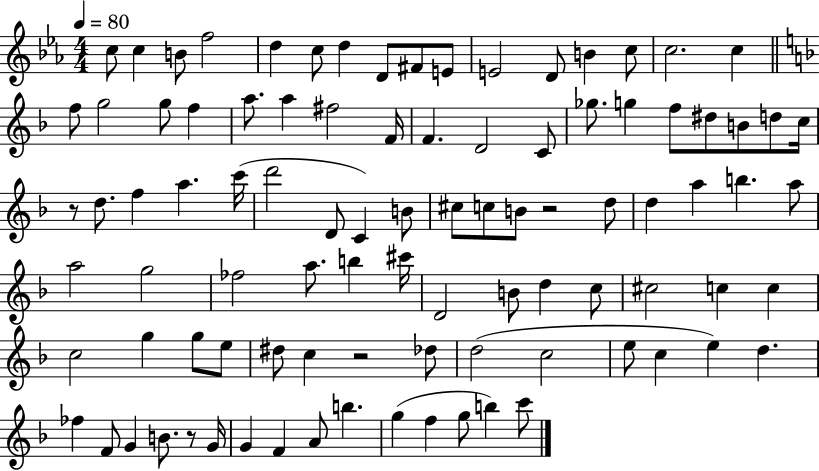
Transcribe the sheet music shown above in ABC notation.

X:1
T:
M:4/4
L:1/8
Q:1/4=80
K:Eb
c c2 =B f4 | d2 c d2 D ^F =E | =E4 D =B2 c | c6 c2 ||
K:F
f g4 g f2 | a3/2 a2 ^f4 =F/2 | F3 D4 C | _g3/2 =g2 f ^d =B =d c/2 |
z d3/2 f2 a3 (c'/2 | d'4 D C2) =B | ^c =c =B z4 d | d2 a2 =b3 a |
a4 g4 | _f4 a3/2 =b2 ^c'/2 | D4 =B d2 c | ^c4 =c2 =c2 |
c4 g2 g e | ^d c2 z4 _d | (d4 c4 | e c2 e2) d3 |
_f2 =F G2 =B3/2 z G/2 | G2 F2 A =b3 | (g2 f2 g =b2) c' |]